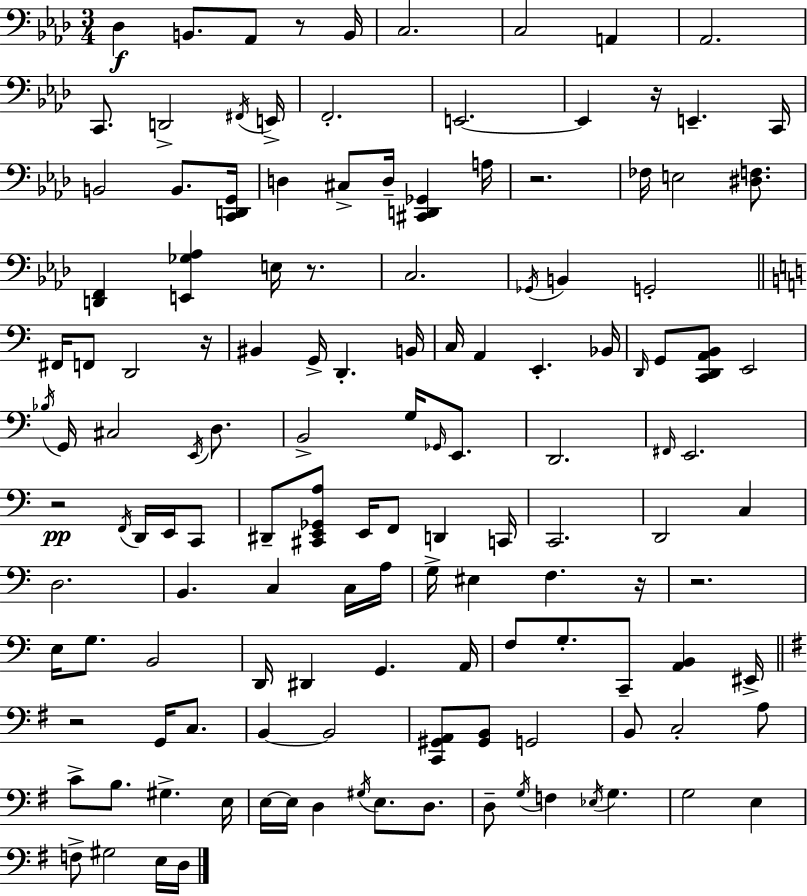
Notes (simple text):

Db3/q B2/e. Ab2/e R/e B2/s C3/h. C3/h A2/q Ab2/h. C2/e. D2/h {F#2/s} E2/s F2/h. E2/h. E2/q R/s E2/q. C2/s B2/h B2/e. [C2,D2,G2]/s D3/q C#3/e D3/s [C#2,D2,Gb2]/q A3/s R/h. Fb3/s E3/h [D#3,F3]/e. [D2,F2]/q [E2,Gb3,Ab3]/q E3/s R/e. C3/h. {Gb2/s} B2/q G2/h F#2/s F2/e D2/h R/s B#2/q G2/s D2/q. B2/s C3/s A2/q E2/q. Bb2/s {D2/s} G2/e [C2,D2,A2,B2]/e E2/h {Bb3/s} G2/s C#3/h {E2/s} D3/e. B2/h G3/s {Gb2/s} E2/e. D2/h. {F#2/s} E2/h. R/h {F2/s} D2/s E2/s C2/e D#2/e [C#2,E2,Gb2,A3]/e E2/s F2/e D2/q C2/s C2/h. D2/h C3/q D3/h. B2/q. C3/q C3/s A3/s G3/s E#3/q F3/q. R/s R/h. E3/s G3/e. B2/h D2/s D#2/q G2/q. A2/s F3/e G3/e. C2/e [A2,B2]/q E#2/s R/h G2/s C3/e. B2/q B2/h [C2,G#2,A2]/e [G#2,B2]/e G2/h B2/e C3/h A3/e C4/e B3/e. G#3/q. E3/s E3/s E3/s D3/q {G#3/s} E3/e. D3/e. D3/e {G3/s} F3/q {Eb3/s} G3/q. G3/h E3/q F3/e G#3/h E3/s D3/s